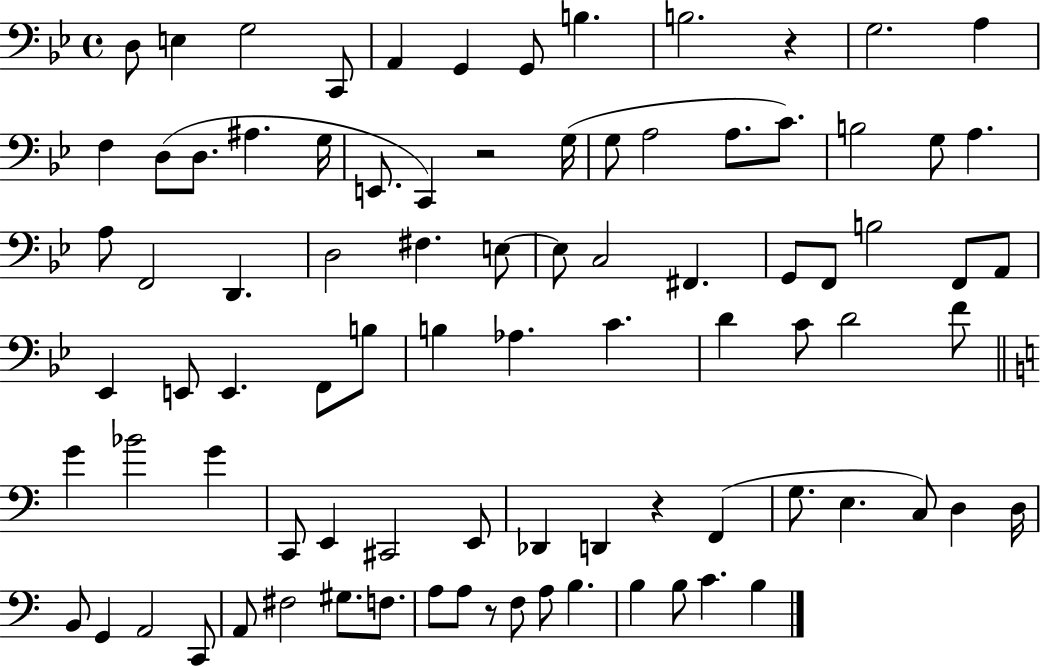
X:1
T:
M:C
L:1/8
K:Bb clef=bass
D, =E,2 G,4 C,, | A,,2 G,,2 G,, =B,3 | =B,6 z2 | G,6 A,2 |
F,2 (D, D,3/2 ^A,3 G,/2 | =E,,3/2 C,,2) z4 (G,/2 | G, A,4 A,3/2 C3/2) | =B,4 G, A,3 |
A, F,,4 D,,3 | D,4 ^F,3 =E,- | =E, C,4 ^F,,3 | G,, F,, =B,4 F,, A,, |
E,,2 =E,, =E,,3 F,, =B, | =B,2 _A,3 C3 | D2 C D4 F ||
K:Am clef=bass
G2 _B4 G2 | C,, E,,2 ^C,,4 E,, | _D,,2 =D,,2 z2 (F,,2 | G,3/2 E,3 C,) D,2 D,/2 |
B,, G,,2 A,,4 C,, | A,, ^F,4 ^G,3/2 =F,3/2 | A, A, z F, A, B,3 | B,2 B, C3 B,2 |]